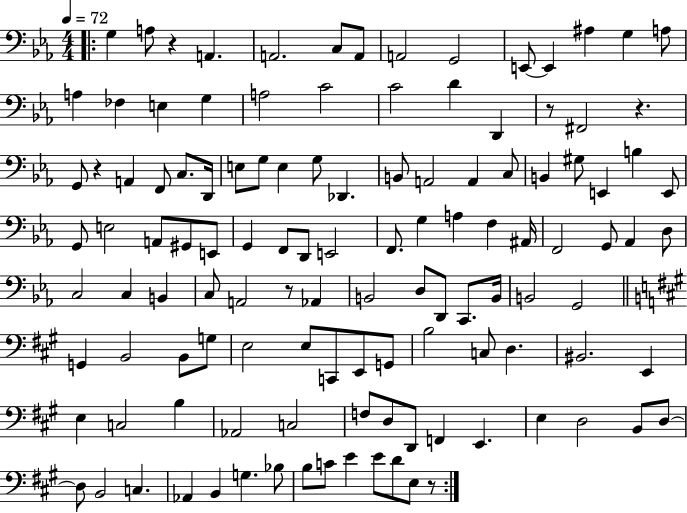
G3/q A3/e R/q A2/q. A2/h. C3/e A2/e A2/h G2/h E2/e E2/q A#3/q G3/q A3/e A3/q Fb3/q E3/q G3/q A3/h C4/h C4/h D4/q D2/q R/e F#2/h R/q. G2/e R/q A2/q F2/e C3/e. D2/s E3/e G3/e E3/q G3/e Db2/q. B2/e A2/h A2/q C3/e B2/q G#3/e E2/q B3/q E2/e G2/e E3/h A2/e G#2/e E2/e G2/q F2/e D2/e E2/h F2/e. G3/q A3/q F3/q A#2/s F2/h G2/e Ab2/q D3/e C3/h C3/q B2/q C3/e A2/h R/e Ab2/q B2/h D3/e D2/e C2/e. B2/s B2/h G2/h G2/q B2/h B2/e G3/e E3/h E3/e C2/e E2/e G2/e B3/h C3/e D3/q. B#2/h. E2/q E3/q C3/h B3/q Ab2/h C3/h F3/e D3/e D2/e F2/q E2/q. E3/q D3/h B2/e D3/e D3/e B2/h C3/q. Ab2/q B2/q G3/q. Bb3/e B3/e C4/e E4/q E4/e D4/e E3/e R/e